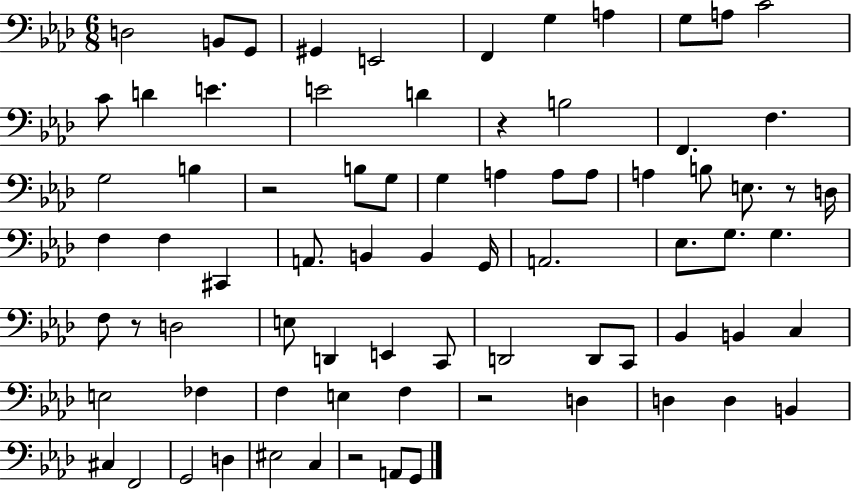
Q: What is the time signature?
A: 6/8